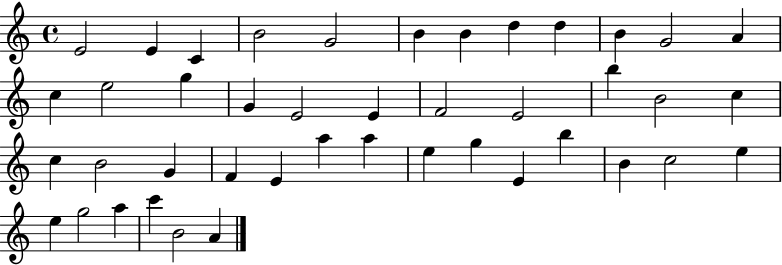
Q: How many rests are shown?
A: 0